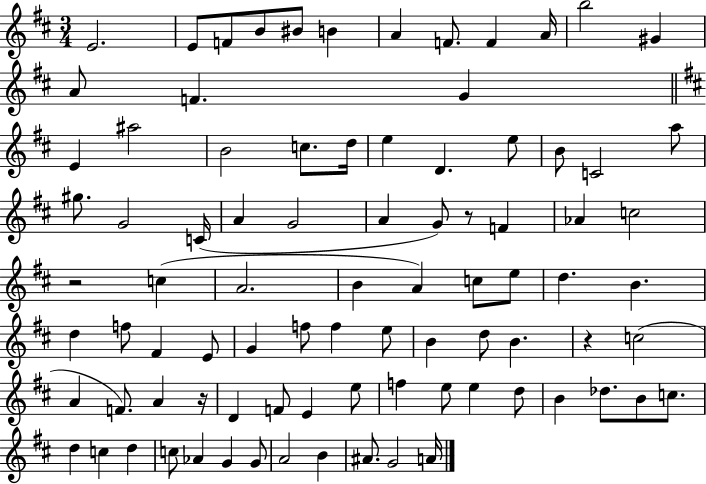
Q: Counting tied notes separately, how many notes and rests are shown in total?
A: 87